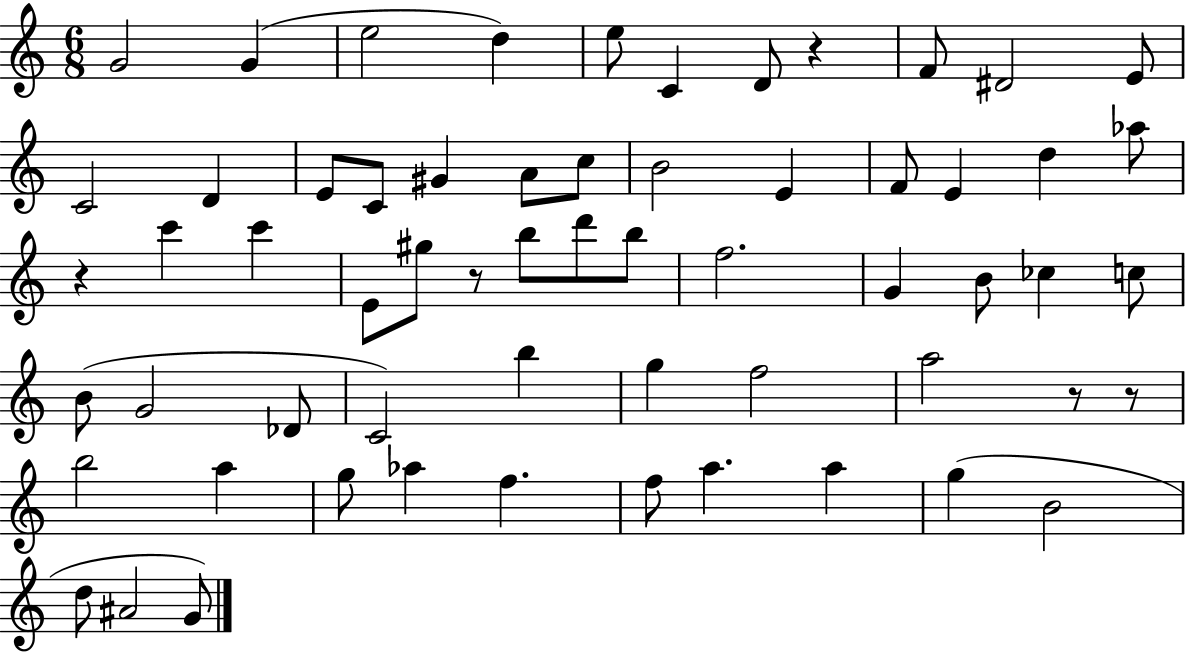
G4/h G4/q E5/h D5/q E5/e C4/q D4/e R/q F4/e D#4/h E4/e C4/h D4/q E4/e C4/e G#4/q A4/e C5/e B4/h E4/q F4/e E4/q D5/q Ab5/e R/q C6/q C6/q E4/e G#5/e R/e B5/e D6/e B5/e F5/h. G4/q B4/e Cb5/q C5/e B4/e G4/h Db4/e C4/h B5/q G5/q F5/h A5/h R/e R/e B5/h A5/q G5/e Ab5/q F5/q. F5/e A5/q. A5/q G5/q B4/h D5/e A#4/h G4/e